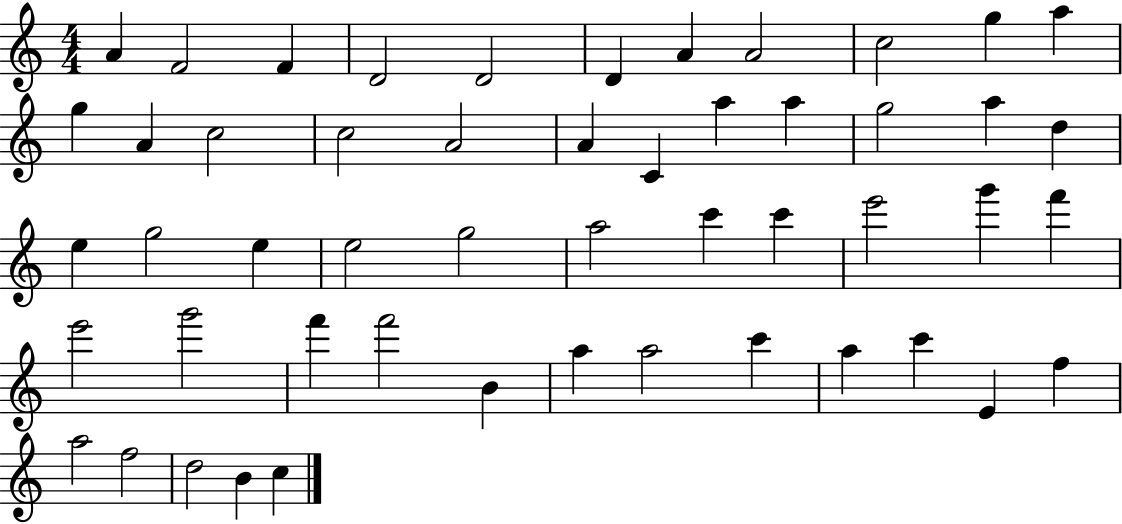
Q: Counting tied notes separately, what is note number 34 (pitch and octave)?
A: F6